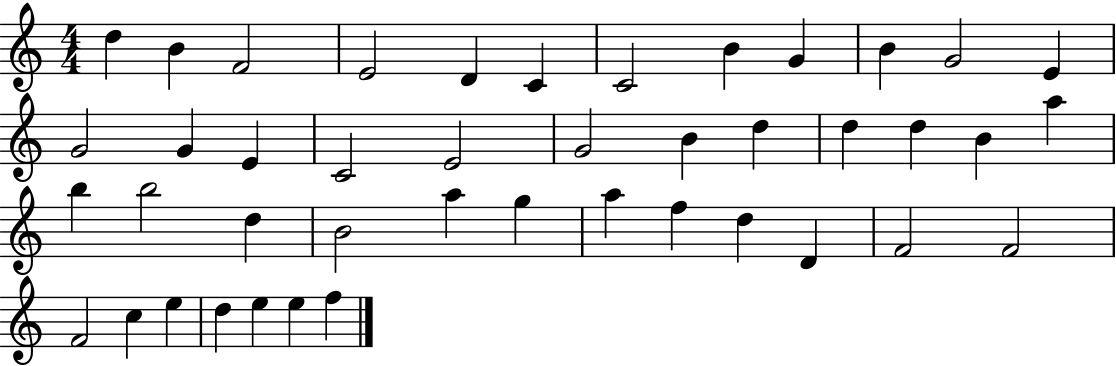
D5/q B4/q F4/h E4/h D4/q C4/q C4/h B4/q G4/q B4/q G4/h E4/q G4/h G4/q E4/q C4/h E4/h G4/h B4/q D5/q D5/q D5/q B4/q A5/q B5/q B5/h D5/q B4/h A5/q G5/q A5/q F5/q D5/q D4/q F4/h F4/h F4/h C5/q E5/q D5/q E5/q E5/q F5/q